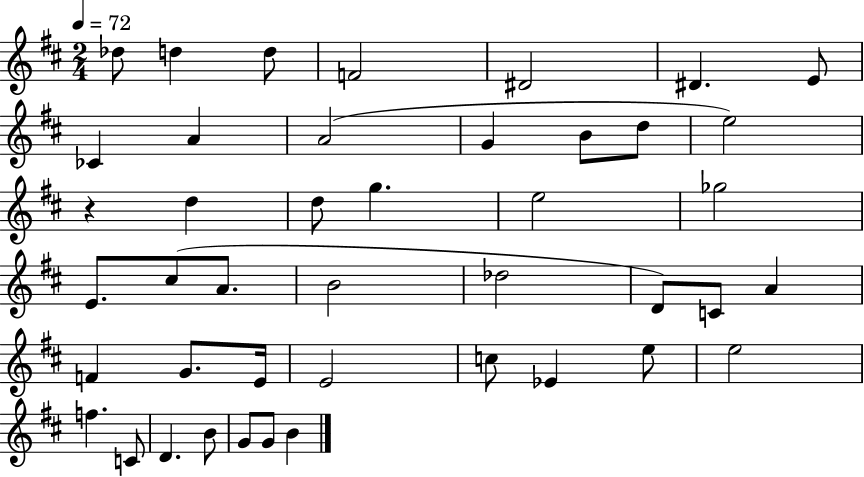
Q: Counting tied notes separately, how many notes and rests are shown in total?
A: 43